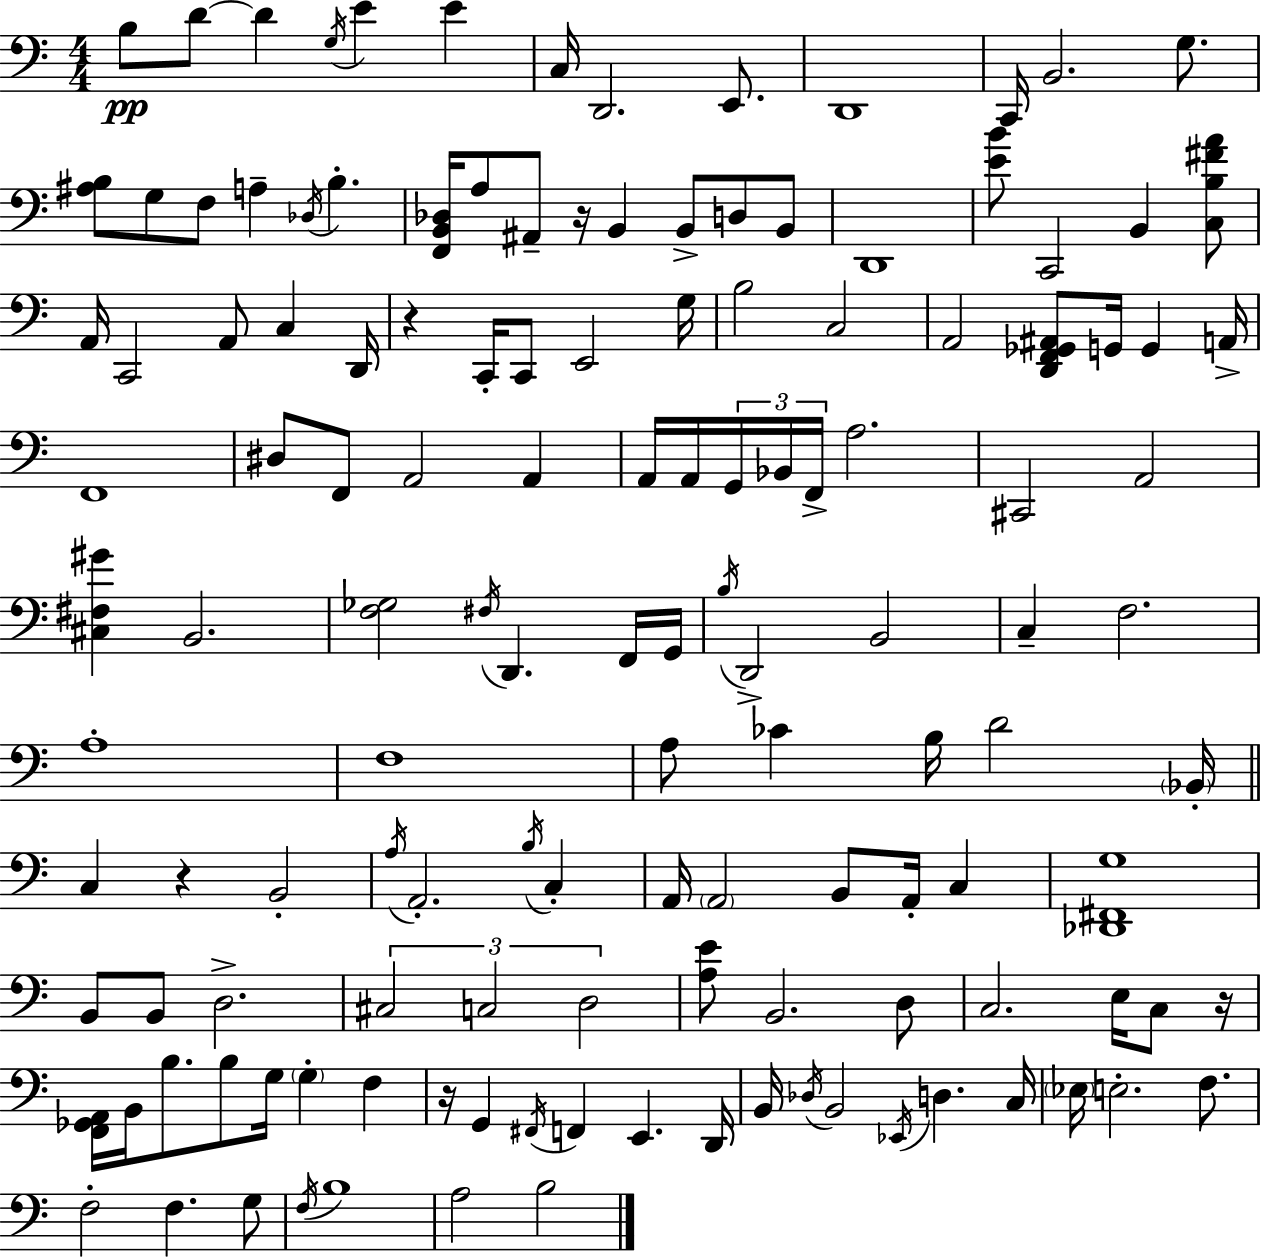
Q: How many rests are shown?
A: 5